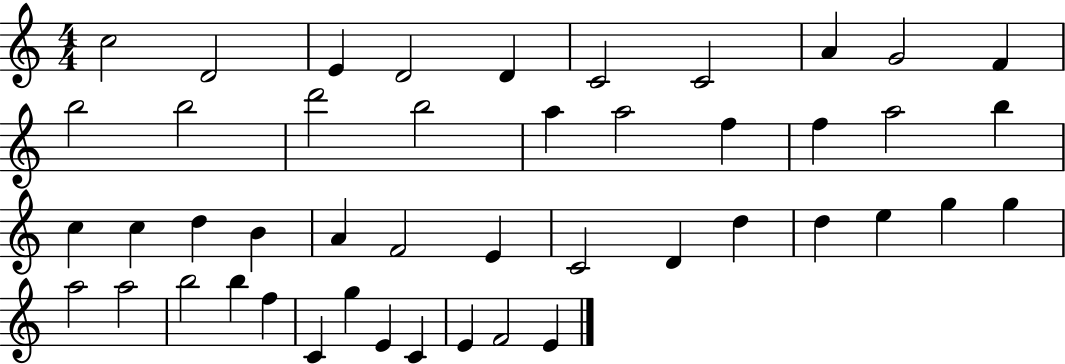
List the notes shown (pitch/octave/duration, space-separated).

C5/h D4/h E4/q D4/h D4/q C4/h C4/h A4/q G4/h F4/q B5/h B5/h D6/h B5/h A5/q A5/h F5/q F5/q A5/h B5/q C5/q C5/q D5/q B4/q A4/q F4/h E4/q C4/h D4/q D5/q D5/q E5/q G5/q G5/q A5/h A5/h B5/h B5/q F5/q C4/q G5/q E4/q C4/q E4/q F4/h E4/q